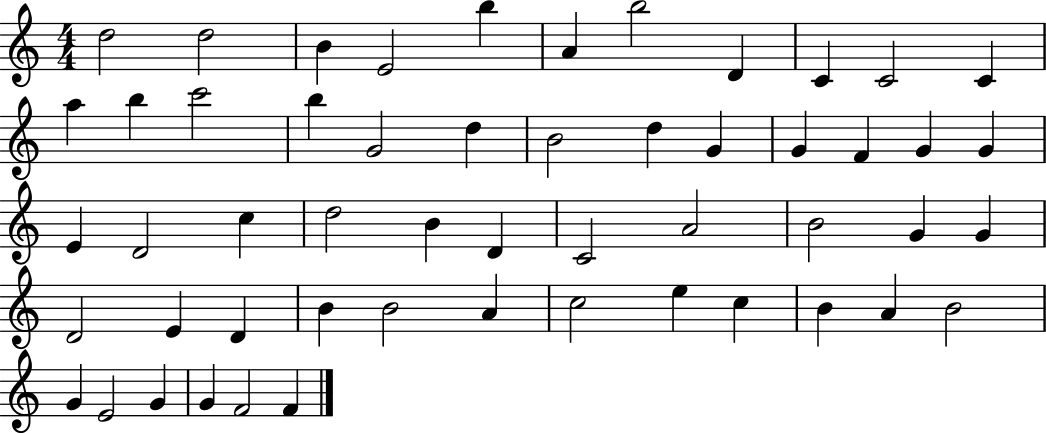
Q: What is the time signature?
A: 4/4